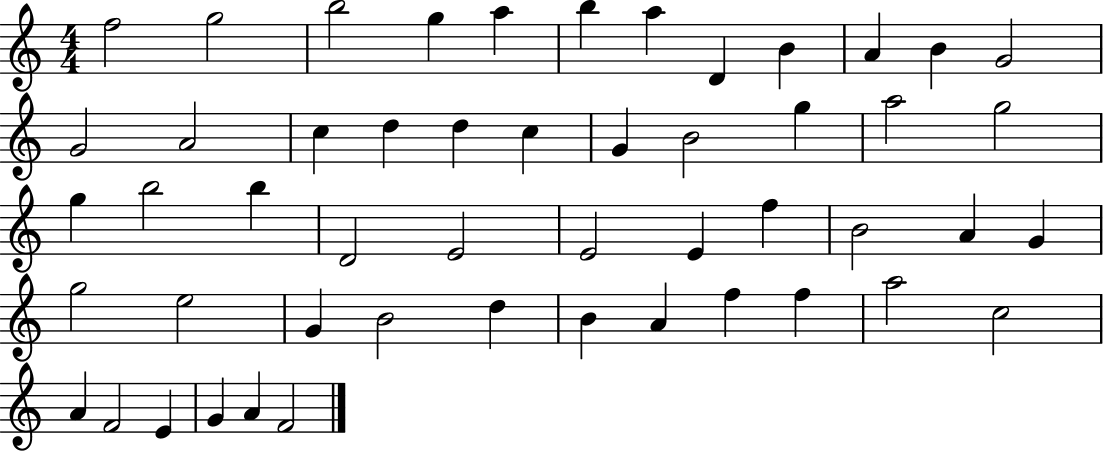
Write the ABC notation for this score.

X:1
T:
M:4/4
L:1/8
K:C
f4 g4 | b4 g2 a2 | b2 a2 D2 B2 | A2 B2 G4 |
G4 A4 | c2 d2 d2 c2 | G2 B4 g2 | a4 g4 |
g2 b4 b2 | D4 E4 | E4 E2 f2 | B4 A2 G2 |
g4 e4 | G2 B4 d2 | B2 A2 f2 f2 | a4 c4 |
A2 F4 E2 | G2 A2 F4 |]